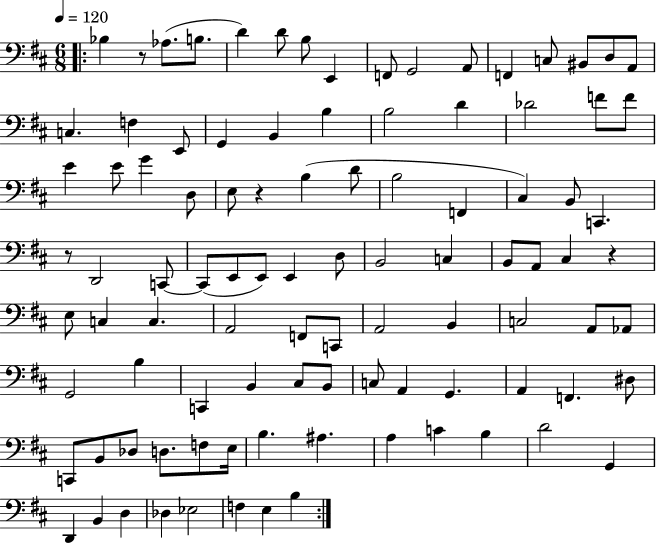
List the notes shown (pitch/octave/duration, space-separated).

Bb3/q R/e Ab3/e. B3/e. D4/q D4/e B3/e E2/q F2/e G2/h A2/e F2/q C3/e B#2/e D3/e A2/e C3/q. F3/q E2/e G2/q B2/q B3/q B3/h D4/q Db4/h F4/e F4/e E4/q E4/e G4/q D3/e E3/e R/q B3/q D4/e B3/h F2/q C#3/q B2/e C2/q. R/e D2/h C2/e C2/e E2/e E2/e E2/q D3/e B2/h C3/q B2/e A2/e C#3/q R/q E3/e C3/q C3/q. A2/h F2/e C2/e A2/h B2/q C3/h A2/e Ab2/e G2/h B3/q C2/q B2/q C#3/e B2/e C3/e A2/q G2/q. A2/q F2/q. D#3/e C2/e B2/e Db3/e D3/e. F3/e E3/s B3/q. A#3/q. A3/q C4/q B3/q D4/h G2/q D2/q B2/q D3/q Db3/q Eb3/h F3/q E3/q B3/q